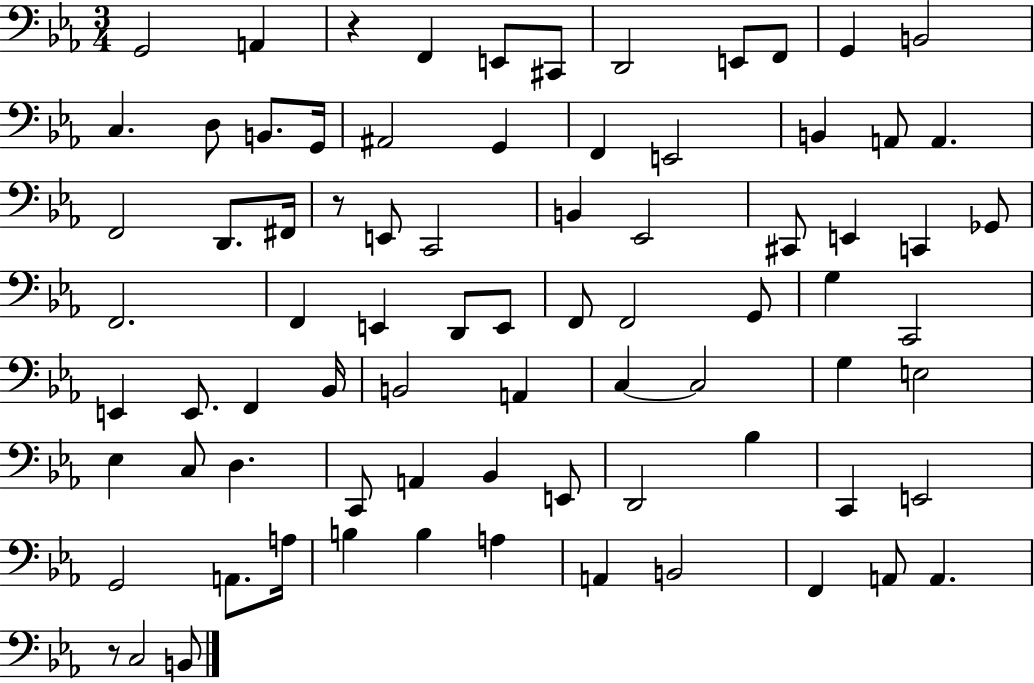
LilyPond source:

{
  \clef bass
  \numericTimeSignature
  \time 3/4
  \key ees \major
  g,2 a,4 | r4 f,4 e,8 cis,8 | d,2 e,8 f,8 | g,4 b,2 | \break c4. d8 b,8. g,16 | ais,2 g,4 | f,4 e,2 | b,4 a,8 a,4. | \break f,2 d,8. fis,16 | r8 e,8 c,2 | b,4 ees,2 | cis,8 e,4 c,4 ges,8 | \break f,2. | f,4 e,4 d,8 e,8 | f,8 f,2 g,8 | g4 c,2 | \break e,4 e,8. f,4 bes,16 | b,2 a,4 | c4~ c2 | g4 e2 | \break ees4 c8 d4. | c,8 a,4 bes,4 e,8 | d,2 bes4 | c,4 e,2 | \break g,2 a,8. a16 | b4 b4 a4 | a,4 b,2 | f,4 a,8 a,4. | \break r8 c2 b,8 | \bar "|."
}